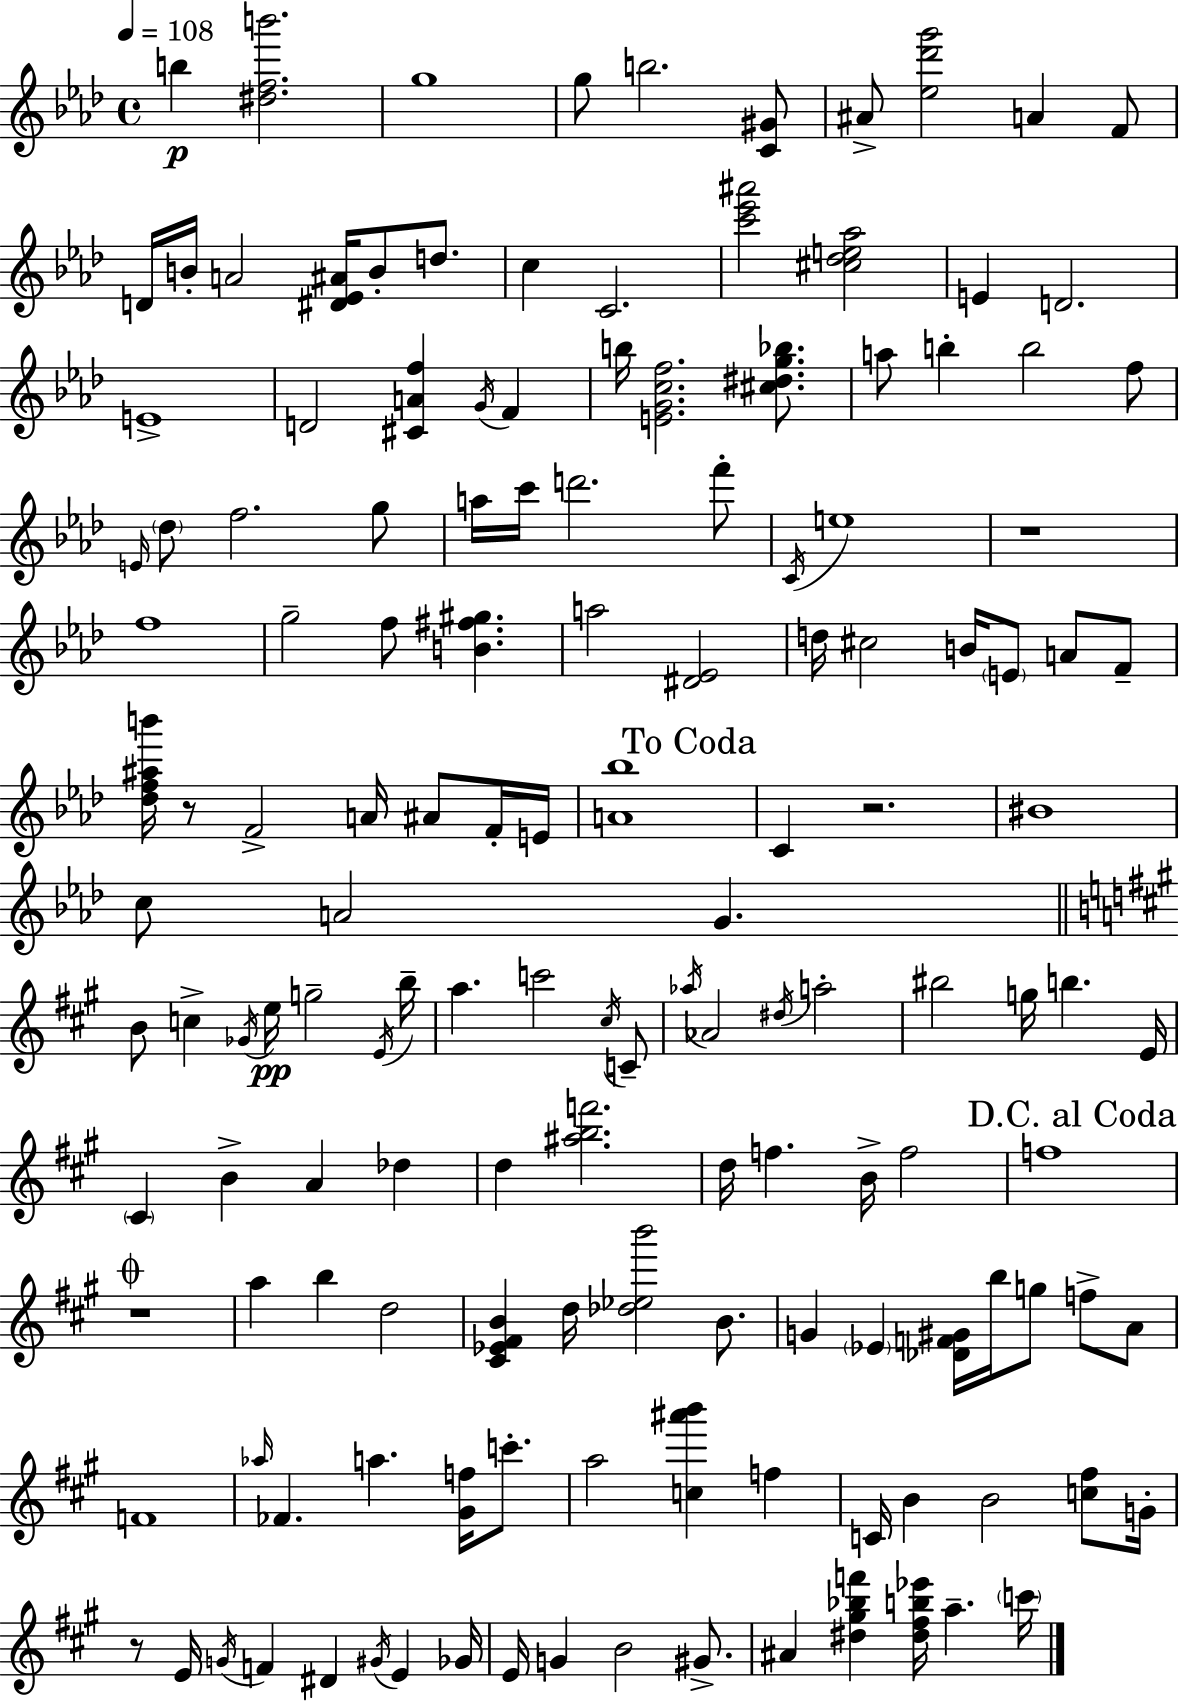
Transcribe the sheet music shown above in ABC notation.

X:1
T:
M:C
L:1/8
Q:1/4=108
K:Fm
!p!=b2 [^df=b']6 | g8 | g =b6 [C^G] | !accent!^A [ed'g']4 =A2 F |
=D/2 .=B/2 =A4 [^DE^A]/2 .=B =d3/2 | c2 C6 | [c'e'^a']4 [^cd=e_a]4 | =E2 =D6 |
!accent!=E8 | =D4 [^C=Af]2 {/G/2} F2 | =b/2 [=EGcf]6 [^c^dg_b]3/2 | =a .=b2 =b4 f |
{=E/2} d f6 g | =a/2 c'/2 =d'6 .f' | {/C/2} =e8 | z8 |
f8 | !tenuto!g4 f [=B^f^g]3 | =a4 [^DE]4 | =d/2 ^c4 =B/2 =E =A !tenuto!F |
[df^a=b']/2 z !accent!F4 =A/2 ^A .F/2 =E/2 | [=Ab]8 "^To Coda"| C2 z6 | ^B8 |
c =A4 G3 ||
K:A
B !accent!=c2 {/_G/2} !pp!e/2 !tenuto!=g4 {/E/2} !tenuto!b/2 | a3 =c'4 {/^c/2} !tenuto!=C | {/_a/2} _A4 {/^d/2} .=a4 | ^b4 =g/2 =b3 E/2 |
C2 !accent!B2 A2 _d2 | d2 [^ab=f']6 | d/2 =f3 !accent!B/2 =f4 | =f8 "^D.C. al Coda"|
!coda!z8 | a2 b2 d4 | [C_EFB]2 d/2 [_d_eb']4 B3/2 | =G2 _E2 [_D=F^G]/2 b/2 =g !accent!=f A |
=F8 | {_a/2} _F3 =a3 [G=f]/2 .=c'3/2 | a4 [=c^a'b']2 =f2 | =C/2 B2 B4 [=cf] .=G/2 |
z E/2 {/=G/2} =F2 ^D2 {/^G/2} E2 _G/2 | E/2 =G2 B4 !accent!^G3/2 | ^A2 [^dg_b=f']2 [^d^f=b_e']/2 !tenuto!=a3 =c'/2 |]